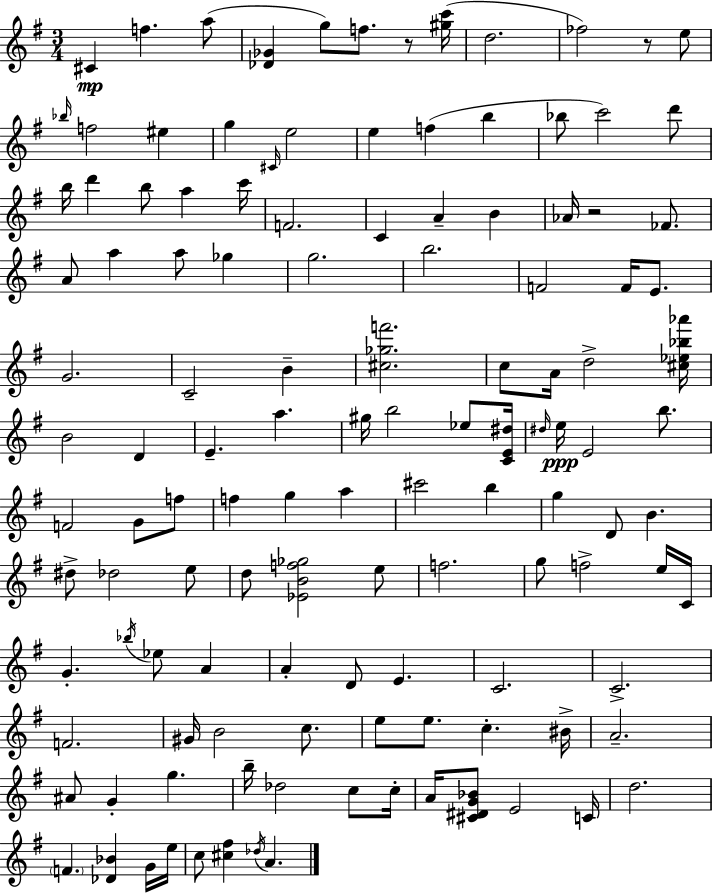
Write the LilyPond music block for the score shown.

{
  \clef treble
  \numericTimeSignature
  \time 3/4
  \key g \major
  cis'4\mp f''4. a''8( | <des' ges'>4 g''8) f''8. r8 <gis'' c'''>16( | d''2. | fes''2) r8 e''8 | \break \grace { bes''16 } f''2 eis''4 | g''4 \grace { cis'16 } e''2 | e''4 f''4( b''4 | bes''8 c'''2) d'''8 | \break b''16 d'''4 b''8 a''4 c'''16 | f'2. | c'4 a'4-- b'4 | aes'16 r2 fes'8. | \break a'8 a''4 a''8 ges''4 | g''2. | b''2. | f'2 f'16 e'8. | \break g'2. | c'2-- b'4-- | <cis'' ges'' f'''>2. | c''8 a'16 d''2-> <cis'' ees'' bes'' aes'''>16 | \break b'2 d'4 | e'4.-- a''4. | gis''16 b''2 ees''8 <c' e' dis''>16 | \grace { dis''16 } e''16\ppp e'2 b''8. | \break f'2 g'8 f''8 | f''4 g''4 a''4 | cis'''2 b''4 | g''4 d'8 b'4. | \break dis''8-> des''2 e''8 | d''8 <ees' b' f'' ges''>2 e''8 | f''2. | g''8 f''2-> e''16 c'16 | \break g'4.-. \acciaccatura { bes''16 } ees''8 a'4 | a'4-. d'8 e'4. | c'2. | c'2.-> | \break f'2. | gis'16 b'2 c''8. | e''8 e''8. c''4.-. bis'16-> | a'2.-- | \break ais'8 g'4-. g''4. | b''16-- des''2 c''8 c''16-. | a'16 <cis' dis' g' bes'>8 e'2 c'16 | d''2. | \break \parenthesize f'4. <des' bes'>4 g'16 e''16 | c''8 <cis'' fis''>4 \acciaccatura { des''16 } a'4. | \bar "|."
}